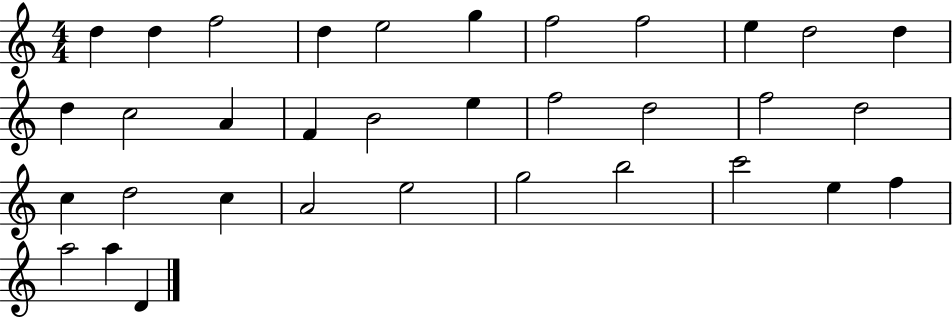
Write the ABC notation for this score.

X:1
T:
M:4/4
L:1/8
K:C
d2 d2 f4 | d2 e4 g2 | f4 f4 | e2 d4 d2 |
d2 c4 A2 | F2 B4 e2 | f4 d4 | f4 d4 |
c2 d4 c2 | A4 e4 | g4 b4 | c'4 e2 f2 |
a4 a2 D2 |]